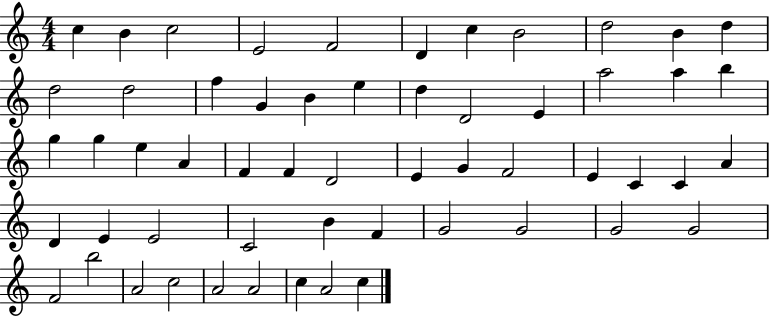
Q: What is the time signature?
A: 4/4